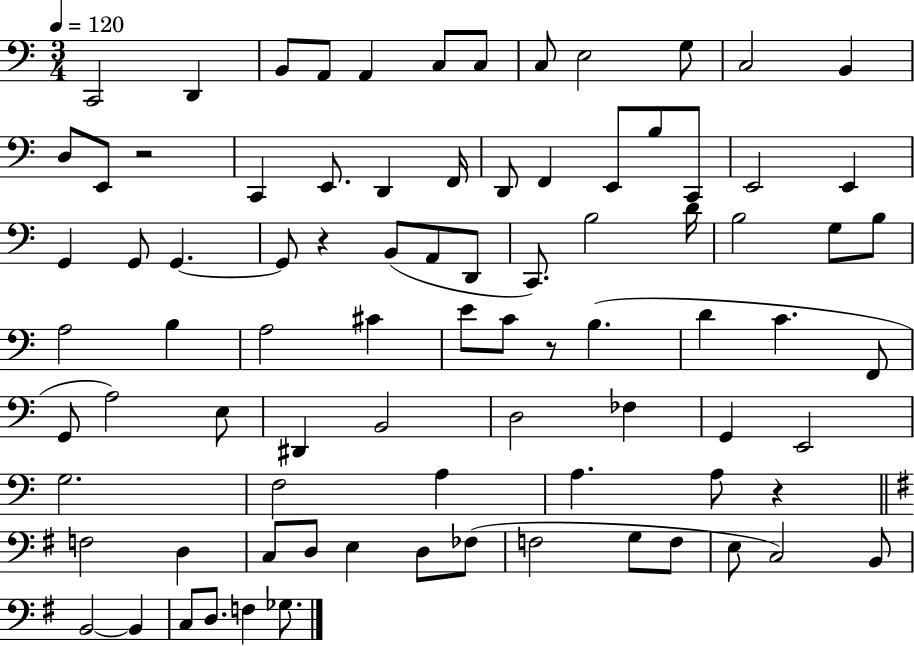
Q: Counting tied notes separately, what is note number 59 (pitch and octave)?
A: F3